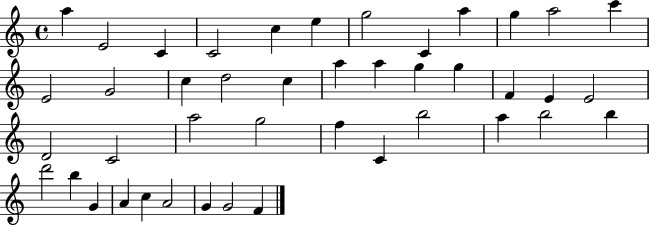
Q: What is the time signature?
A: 4/4